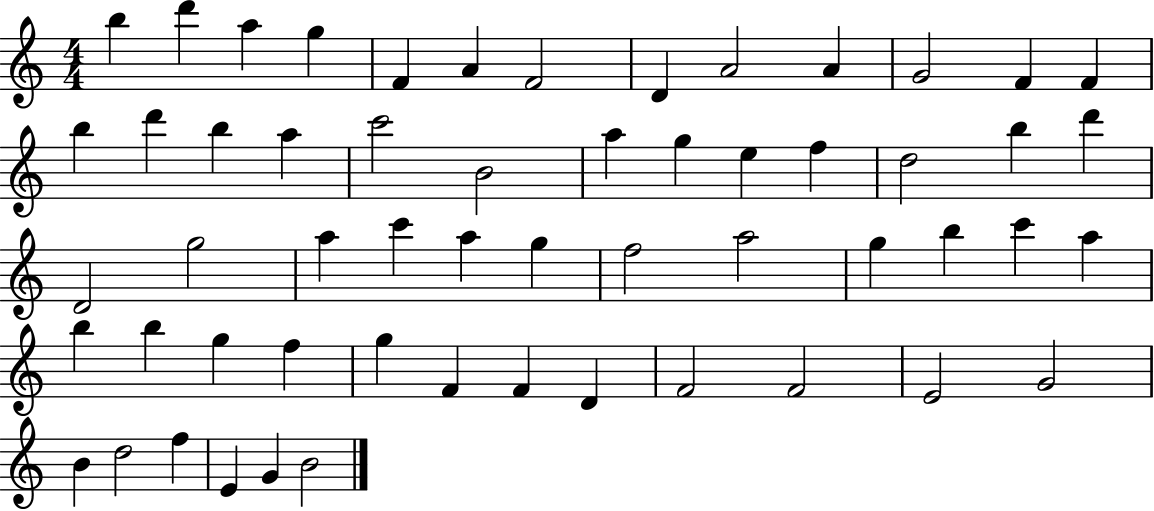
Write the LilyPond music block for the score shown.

{
  \clef treble
  \numericTimeSignature
  \time 4/4
  \key c \major
  b''4 d'''4 a''4 g''4 | f'4 a'4 f'2 | d'4 a'2 a'4 | g'2 f'4 f'4 | \break b''4 d'''4 b''4 a''4 | c'''2 b'2 | a''4 g''4 e''4 f''4 | d''2 b''4 d'''4 | \break d'2 g''2 | a''4 c'''4 a''4 g''4 | f''2 a''2 | g''4 b''4 c'''4 a''4 | \break b''4 b''4 g''4 f''4 | g''4 f'4 f'4 d'4 | f'2 f'2 | e'2 g'2 | \break b'4 d''2 f''4 | e'4 g'4 b'2 | \bar "|."
}